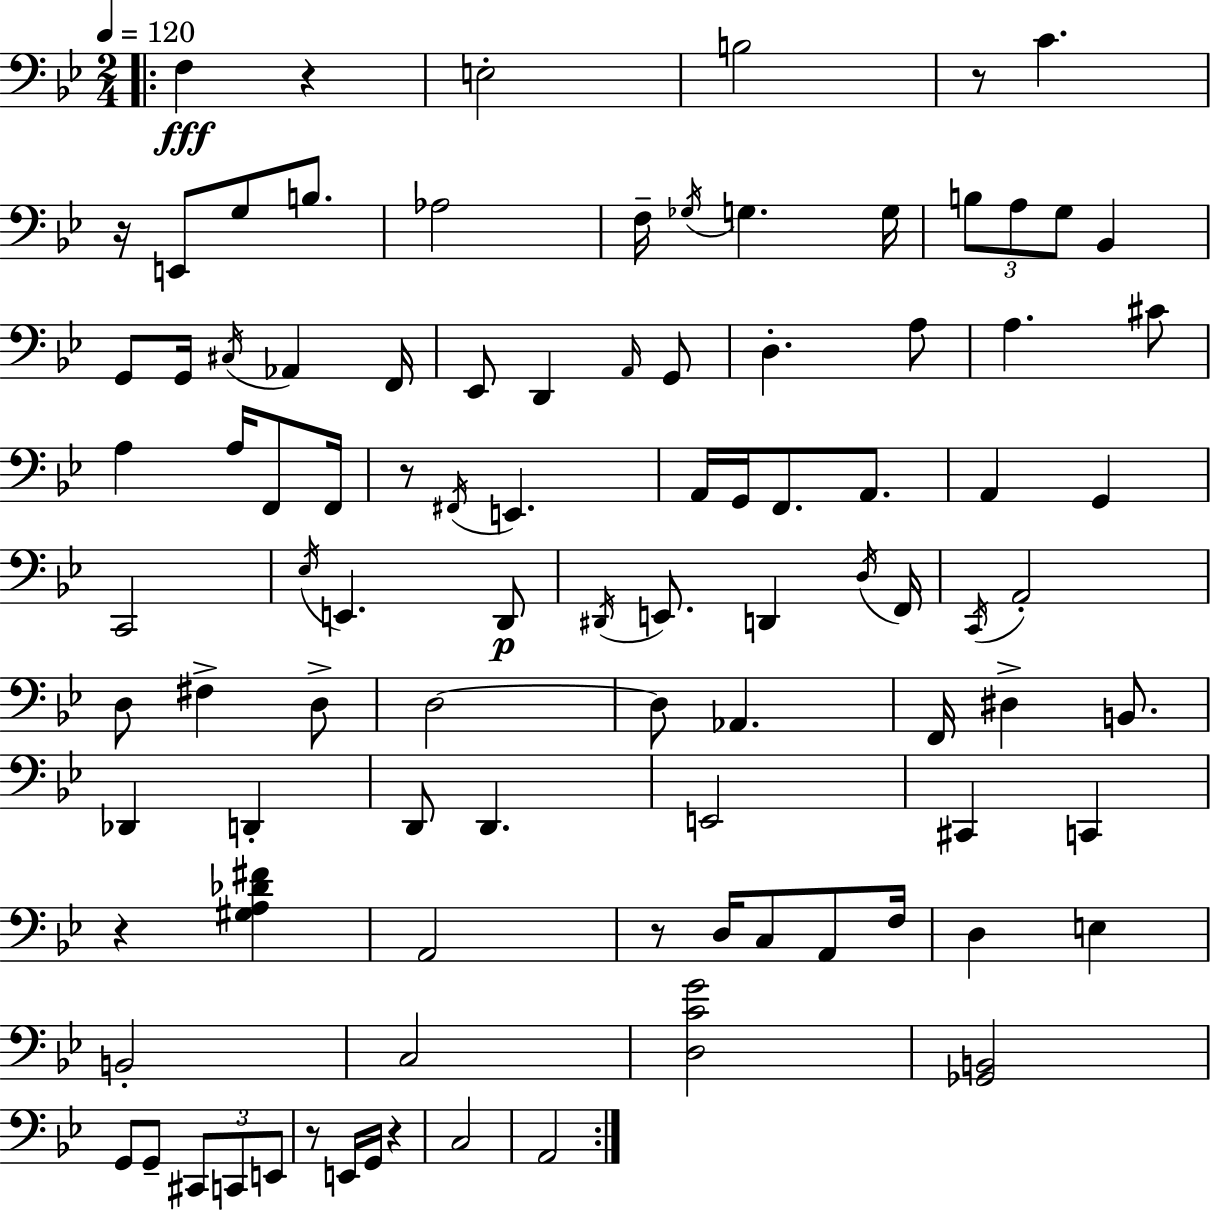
X:1
T:
M:2/4
L:1/8
Q:1/4=120
K:Gm clef=bass
|: !fff!F,2 z2 | .=E,4 | =B,4 | z C3 |
z/2 =E,, G, =B,3/2 | _A,4 | !tenuto!F,/2 {/_G,/2} =G,3 =G,/2 | (3=B, A, G, _B,,2 |
G,, G,,/2 {/^C,/2} _A,,2 F,,/2 | E,, D,,2 {A,,/2} G,, | .D,3 A, | A,3 ^C |
A,2 A,/2 F,, F,,/2 | z {/^F,,/2} =E,,3 | A,,/2 G,,/2 F,,3/2 A,,3/2 | A,,2 G,,2 |
C,,4 | {/E,/2} =E,,3 !p!D,, | {/^D,,/2} =E,,3/2 =D,,2 {/=D,/2} F,,/2 | {/C,,/2} .A,,4 |
D, !accent!^F,2 !accent!D, | D,4- | D, _A,,3 | F,,/2 !accent!^D,2 =B,,3/2 |
_D,,2 .=D,,2 | D,, D,,3 | =E,,4 | ^C,,2 =C,,2 |
z2 [^G,A,_D^F]2 | A,,4 | z D,/2 C, A,, F,/2 | D,2 =E,2 |
.=B,,4 | C,4 | [D,CG]4 | [_G,,=B,,]4 |
G,, !tenuto!G,, (3^C,, =C,, =E,, | z =E,,/2 G,,/2 z2 | C,4 | A,,4 :|